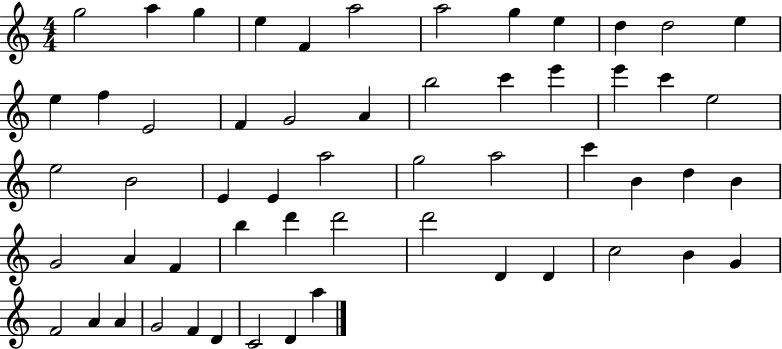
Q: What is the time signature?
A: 4/4